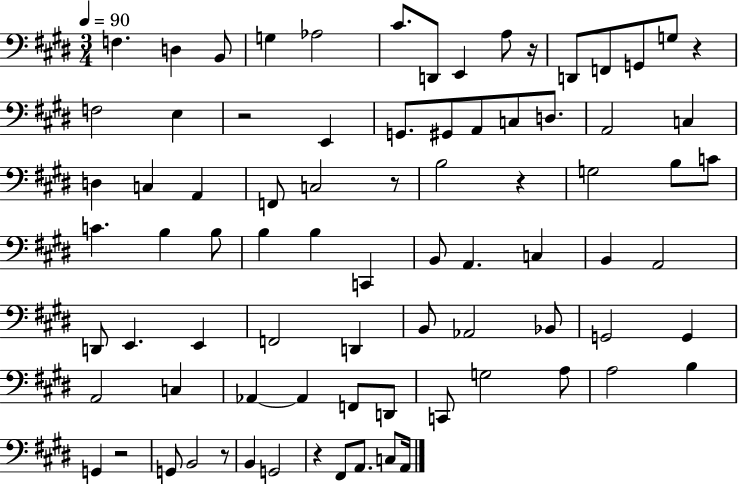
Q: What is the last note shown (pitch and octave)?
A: A2